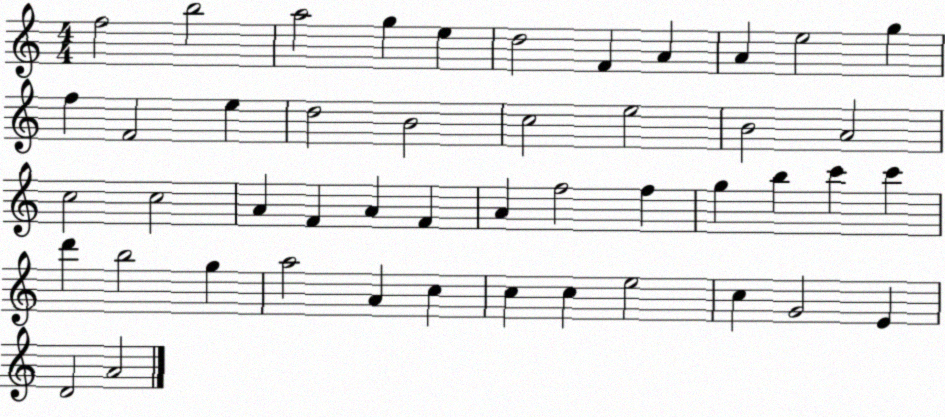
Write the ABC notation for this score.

X:1
T:
M:4/4
L:1/8
K:C
f4 b4 | a4 g2 e2 | d4 F2 A2 | A2 e4 g2 |
f2 F4 e2 | d4 B4 | c4 e4 | B4 A4 |
c4 c4 | A2 F2 A2 F2 | A2 f4 f2 | g2 b2 c'2 c'2 |
d'2 b4 g2 | a4 A2 c2 | c2 c2 e4 | c2 G4 E2 |
D4 A4 |]